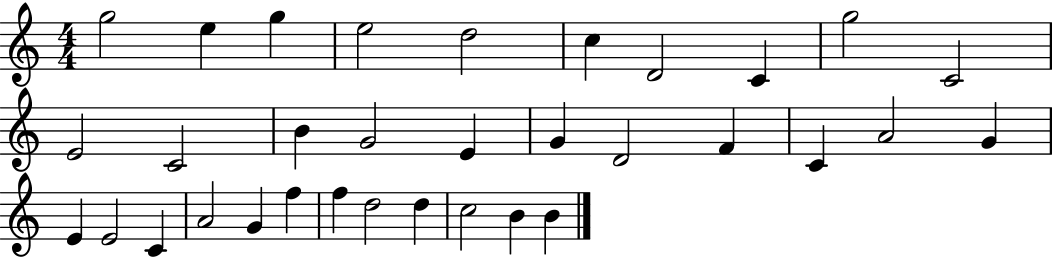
{
  \clef treble
  \numericTimeSignature
  \time 4/4
  \key c \major
  g''2 e''4 g''4 | e''2 d''2 | c''4 d'2 c'4 | g''2 c'2 | \break e'2 c'2 | b'4 g'2 e'4 | g'4 d'2 f'4 | c'4 a'2 g'4 | \break e'4 e'2 c'4 | a'2 g'4 f''4 | f''4 d''2 d''4 | c''2 b'4 b'4 | \break \bar "|."
}